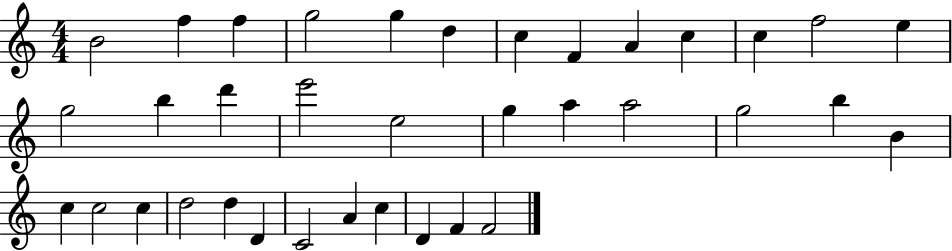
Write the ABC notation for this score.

X:1
T:
M:4/4
L:1/8
K:C
B4 f2 f2 | g4 g2 d2 | c2 F2 A2 c2 | c2 f4 e2 |
g4 b2 d'2 | e'4 e4 | g2 a2 a4 | g4 b2 B2 |
c2 c4 c2 | d4 d2 D2 | C4 A2 c2 | D2 F2 F4 |]